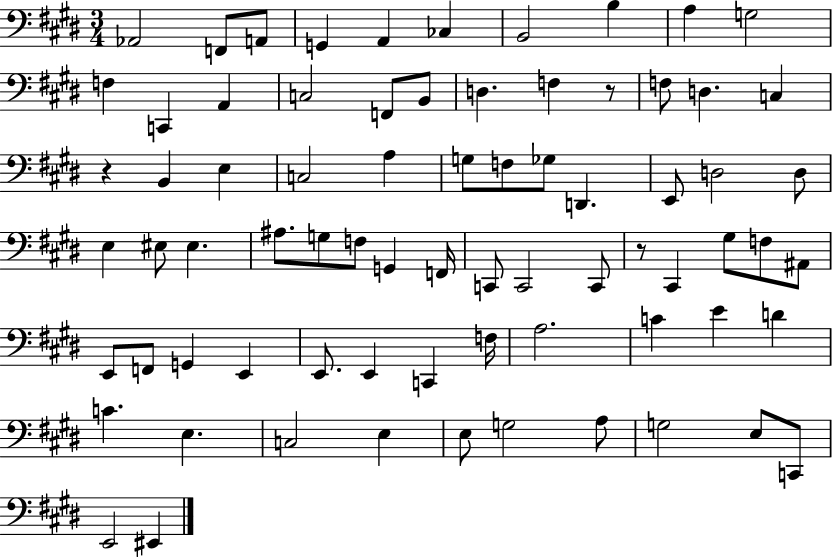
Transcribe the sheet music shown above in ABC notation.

X:1
T:
M:3/4
L:1/8
K:E clef=bass
_A,,4 =F,, =A,, | =G,,2 A,,2 _C,2 | B,,4 B,2 | A,2 =G,4 |
=F,2 =C,,2 A,,2 | =C,4 =F,, B,, | =D,3 =F,2 z | =F, =D,3 =C,2 |
z2 B,,2 E,2 | =C,4 A,2 | =G, =F, _G, =D,,3 | E,, =D,4 =D, |
E,2 ^E, ^E,3 | ^A,3/2 =G, =F, =G,,2 =F,,/2 | =C,, =C,,4 =C,, | z C,,2 G, =F, ^A,, |
E,, =F,, =G,,2 E,,2 | E,,3/2 E,,2 =C,,2 =F,/2 | A,6 | =C2 E2 =D2 |
=C3 E,3 | =C,4 E,2 | E, =G,4 A, | =G,4 E, =C,, |
E,,4 ^E,,2 |]